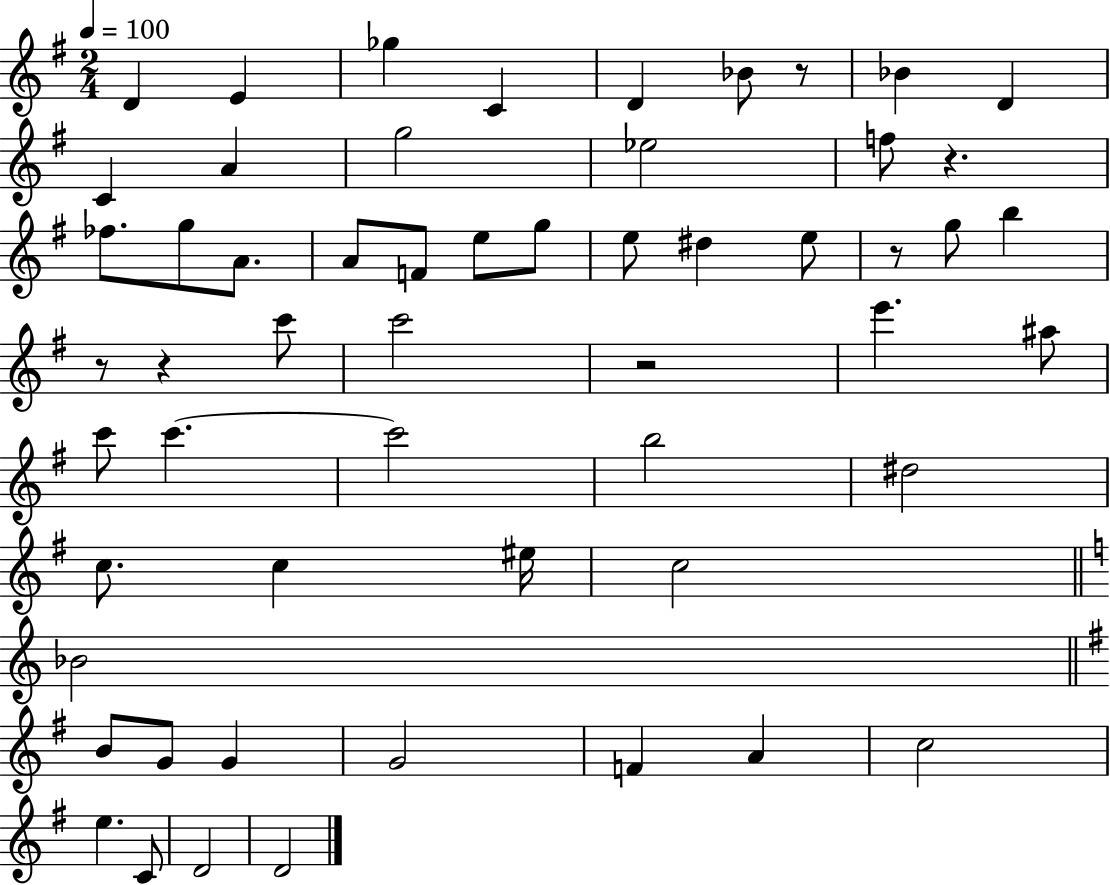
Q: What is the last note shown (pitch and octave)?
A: D4